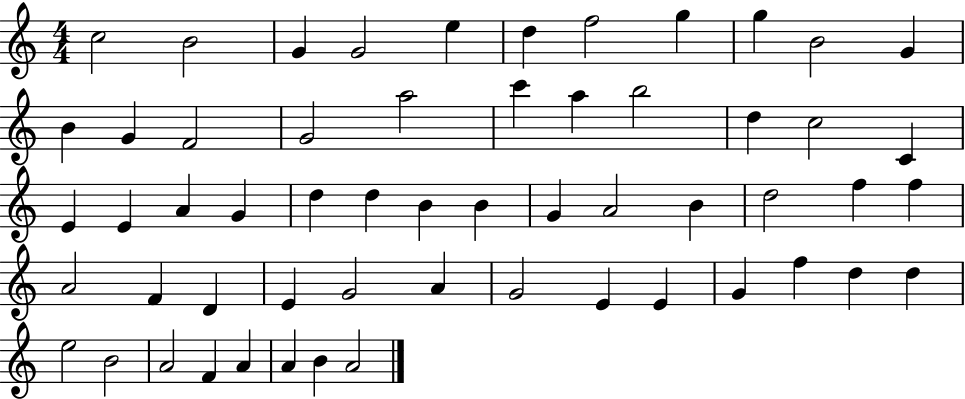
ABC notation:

X:1
T:
M:4/4
L:1/8
K:C
c4 B4 | G2 G4 e2 | d2 f4 g2 | g2 B4 G2 |
B2 G2 F4 | G4 a4 | c'2 a2 b4 | d2 c4 C2 |
E2 E2 A2 G2 | d2 d2 B2 B2 | G2 A4 B2 | d4 f2 f2 |
A4 F2 D2 | E2 G4 A2 | G4 E2 E2 | G2 f2 d2 d2 |
e4 B4 | A4 F2 A2 | A2 B2 A4 |]